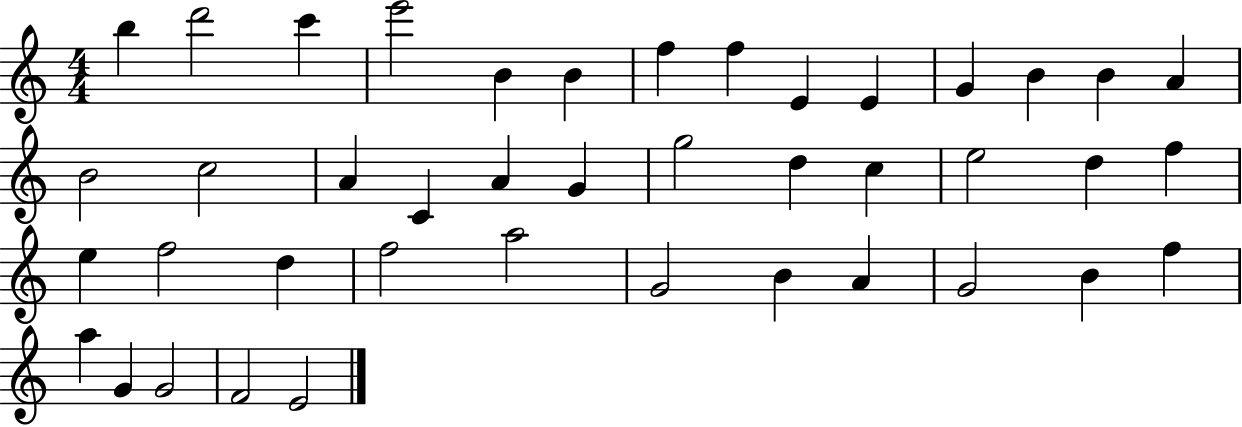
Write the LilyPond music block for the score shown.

{
  \clef treble
  \numericTimeSignature
  \time 4/4
  \key c \major
  b''4 d'''2 c'''4 | e'''2 b'4 b'4 | f''4 f''4 e'4 e'4 | g'4 b'4 b'4 a'4 | \break b'2 c''2 | a'4 c'4 a'4 g'4 | g''2 d''4 c''4 | e''2 d''4 f''4 | \break e''4 f''2 d''4 | f''2 a''2 | g'2 b'4 a'4 | g'2 b'4 f''4 | \break a''4 g'4 g'2 | f'2 e'2 | \bar "|."
}